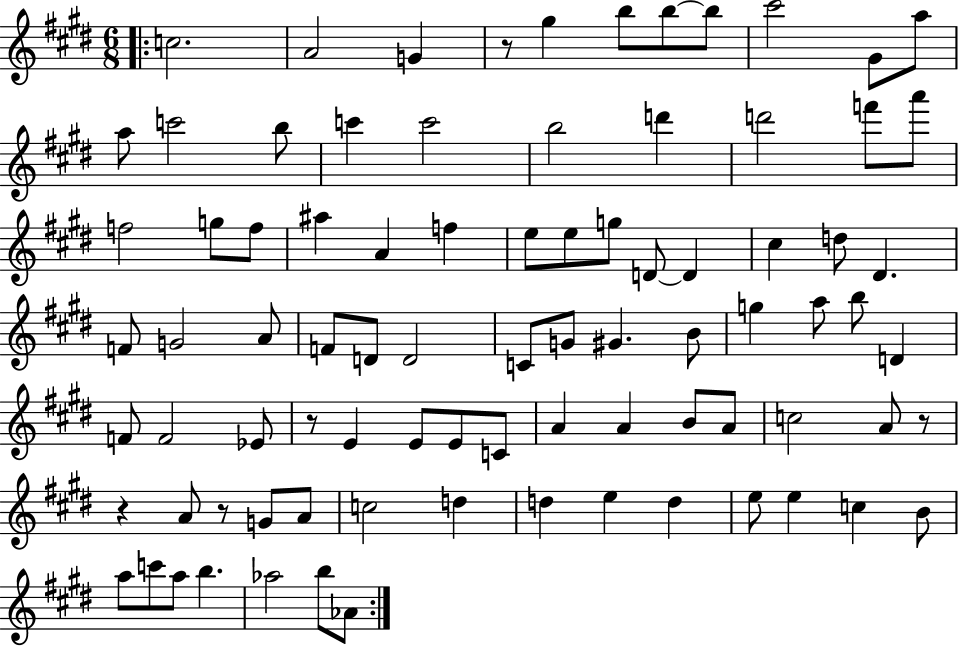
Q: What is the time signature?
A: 6/8